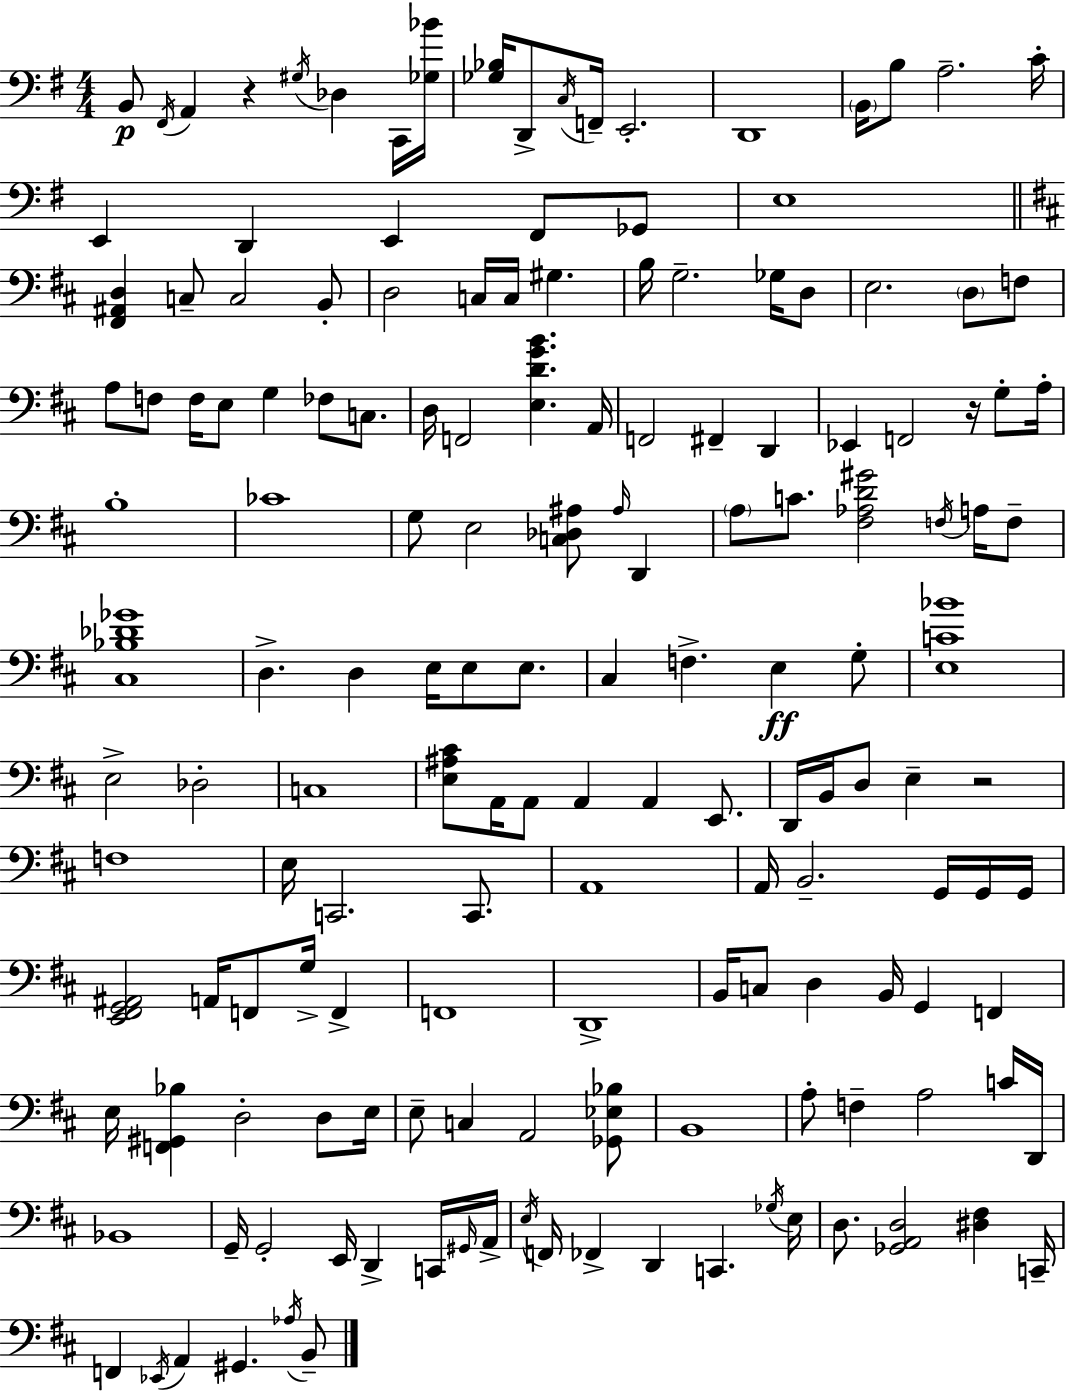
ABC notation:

X:1
T:
M:4/4
L:1/8
K:G clef=bass
!p!B,, {/F,,/2} A,,2 z2 {/^G,/2} _D,2 C,,/2 [_G,_B]/2 | [_G,_B,]/2 !accent!D,, {/C,/2} !tenuto!=F,,/2 .E,,6 | D,,8 | B,,/2 B, !tenuto!A,6 .C/2 |
E,,2 D,,2 E,,2 F,, _G,, | E,8 ||
K:D clef=bass
[F,,^A,,D,]2 !tenuto!=C, =C,4 .B,, | D,4 =C,/2 =C,/2 ^G,3 | B,/2 !tenuto!G,6 _G,/2 D, | E,6 D, =F, |
A, =F, =F,/2 E, G,2 _F, =C,3/2 | D,/2 =F,,4 [E,DGB]3 A,,/2 | =F,,4 !tenuto!^F,,2 D,,2 | _E,,2 =F,,4 z/2 .G, .A,/2 |
.B,8 | _C8 | G, E,4 [=C,_D,^A,] {^A,/2} =D,,2 | A, =C3/2 [F,_A,D^G]4 {/=F,/2} =A,/2 !tenuto!=F, |
[C,_B,_D_G]8 | !accent!D,3 D,2 E,/2 E, E,3/2 | C,2 !accent!=F,3 !ff!E,2 .G, | [E,=C_B]8 |
!accent!E,4 ._D,4 | =C,8 | [E,^A,C] =A,,/2 =A,, =A,,2 =A,,2 E,,3/2 | D,,/2 B,,/2 D, !tenuto!E,2 z4 |
=F,8 | E,/2 =C,,6 =C,,3/2 | A,,8 | A,,/2 !tenuto!B,,6 G,,/2 G,,/2 G,,/2 |
[E,,F,,G,,^A,,]4 =A,,/2 =F,, !accent!G,/2 !accent!=F,,2 | =F,,8 | !accent!D,,8 | B,,/2 =C, D,2 B,,/2 G,,2 =F,,2 |
E,/2 [=F,,^G,,_B,]2 .D,4 D, E,/2 | !tenuto!E, =C,2 A,,4 [_G,,_E,_B,] | B,,8 | .A, !tenuto!=F,2 A,4 =C/2 D,,/2 |
_B,,8 | !tenuto!G,,/2 .G,,4 E,,/2 !accent!D,,2 =C,,/2 {^G,,/2} !accent!A,,/2 | {/E,/2} =F,,/2 !accent!_F,,2 D,,2 =C,,3 {/_G,/2} E,/2 | D,3/2 [_G,,A,,D,]4 [^D,F,]2 !tenuto!=C,,/2 |
=F,,2 {/_E,,/2} A,,2 ^G,,3 {/_A,/2} !tenuto!B,, |]